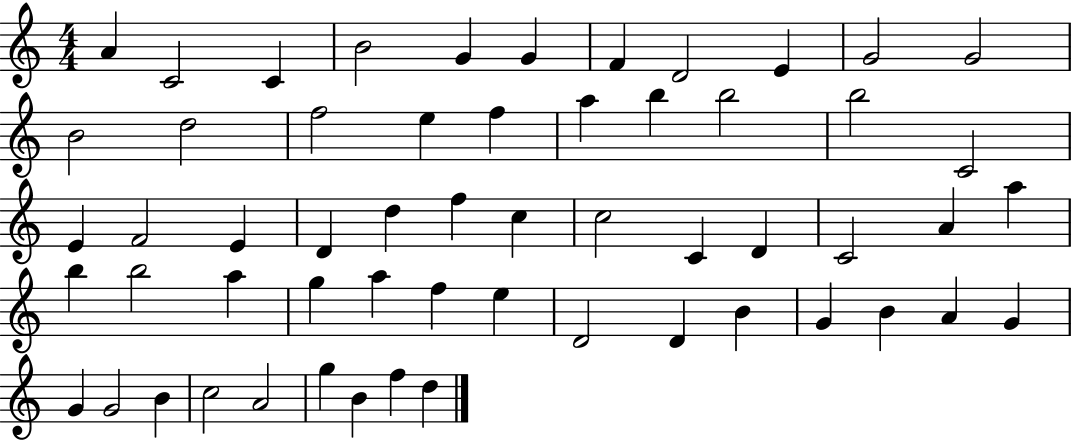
A4/q C4/h C4/q B4/h G4/q G4/q F4/q D4/h E4/q G4/h G4/h B4/h D5/h F5/h E5/q F5/q A5/q B5/q B5/h B5/h C4/h E4/q F4/h E4/q D4/q D5/q F5/q C5/q C5/h C4/q D4/q C4/h A4/q A5/q B5/q B5/h A5/q G5/q A5/q F5/q E5/q D4/h D4/q B4/q G4/q B4/q A4/q G4/q G4/q G4/h B4/q C5/h A4/h G5/q B4/q F5/q D5/q